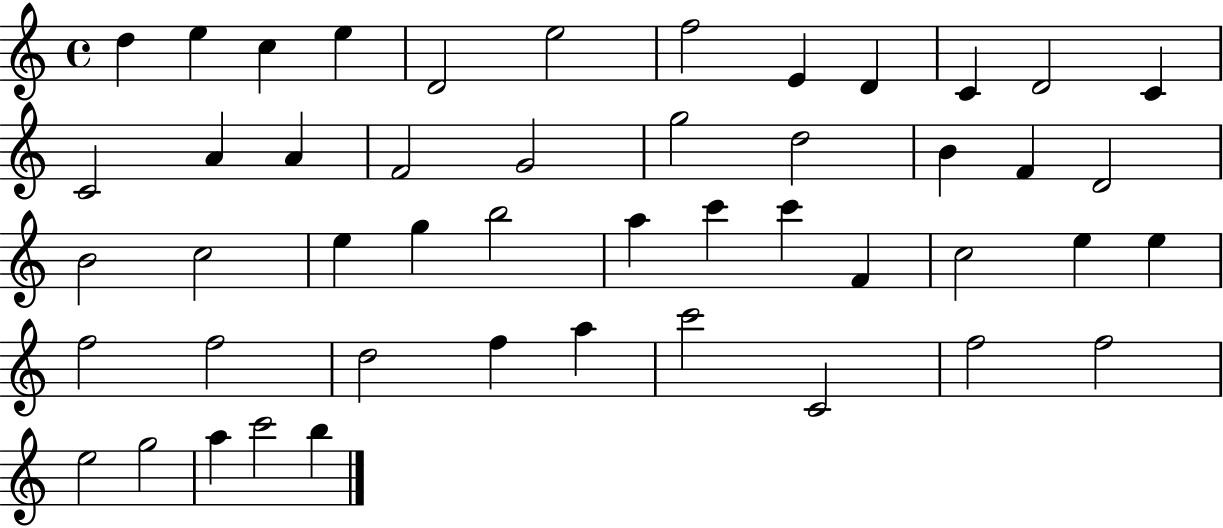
D5/q E5/q C5/q E5/q D4/h E5/h F5/h E4/q D4/q C4/q D4/h C4/q C4/h A4/q A4/q F4/h G4/h G5/h D5/h B4/q F4/q D4/h B4/h C5/h E5/q G5/q B5/h A5/q C6/q C6/q F4/q C5/h E5/q E5/q F5/h F5/h D5/h F5/q A5/q C6/h C4/h F5/h F5/h E5/h G5/h A5/q C6/h B5/q